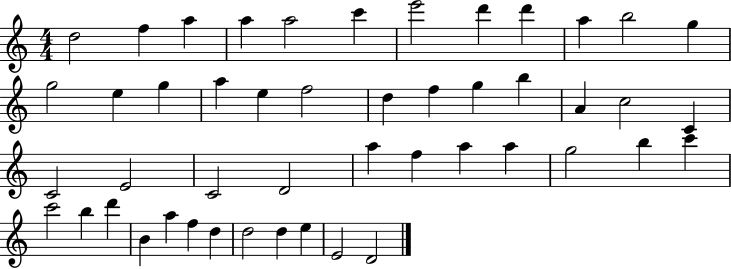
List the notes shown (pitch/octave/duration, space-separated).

D5/h F5/q A5/q A5/q A5/h C6/q E6/h D6/q D6/q A5/q B5/h G5/q G5/h E5/q G5/q A5/q E5/q F5/h D5/q F5/q G5/q B5/q A4/q C5/h C4/q C4/h E4/h C4/h D4/h A5/q F5/q A5/q A5/q G5/h B5/q C6/q C6/h B5/q D6/q B4/q A5/q F5/q D5/q D5/h D5/q E5/q E4/h D4/h